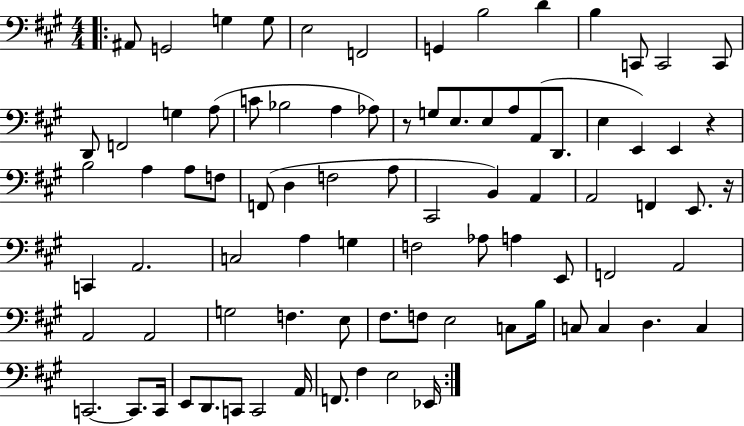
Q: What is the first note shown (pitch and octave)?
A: A#2